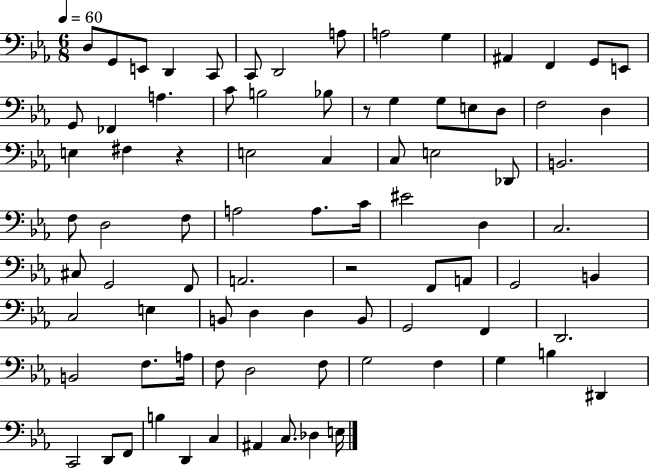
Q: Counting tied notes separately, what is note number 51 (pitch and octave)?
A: B2